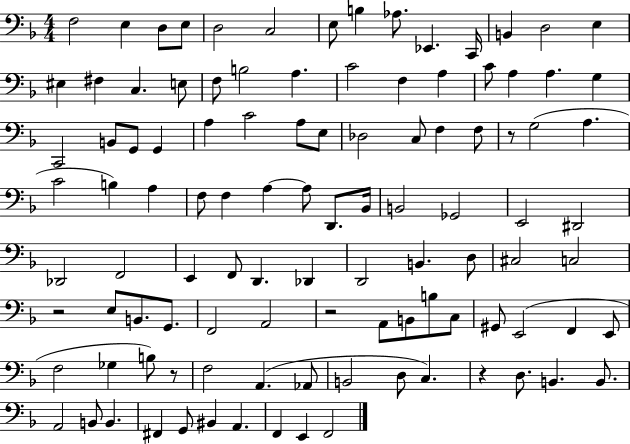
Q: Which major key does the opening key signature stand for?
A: F major